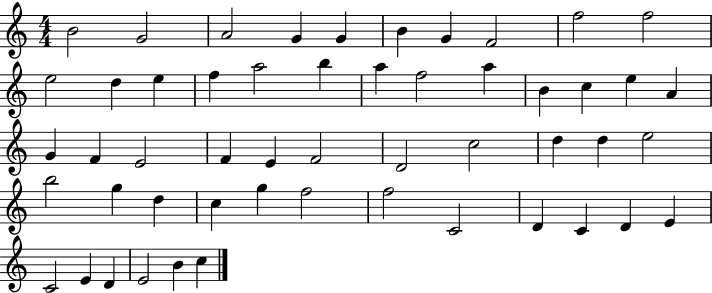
B4/h G4/h A4/h G4/q G4/q B4/q G4/q F4/h F5/h F5/h E5/h D5/q E5/q F5/q A5/h B5/q A5/q F5/h A5/q B4/q C5/q E5/q A4/q G4/q F4/q E4/h F4/q E4/q F4/h D4/h C5/h D5/q D5/q E5/h B5/h G5/q D5/q C5/q G5/q F5/h F5/h C4/h D4/q C4/q D4/q E4/q C4/h E4/q D4/q E4/h B4/q C5/q